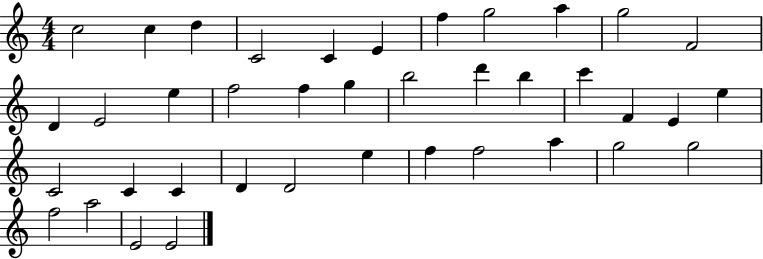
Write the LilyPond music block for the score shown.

{
  \clef treble
  \numericTimeSignature
  \time 4/4
  \key c \major
  c''2 c''4 d''4 | c'2 c'4 e'4 | f''4 g''2 a''4 | g''2 f'2 | \break d'4 e'2 e''4 | f''2 f''4 g''4 | b''2 d'''4 b''4 | c'''4 f'4 e'4 e''4 | \break c'2 c'4 c'4 | d'4 d'2 e''4 | f''4 f''2 a''4 | g''2 g''2 | \break f''2 a''2 | e'2 e'2 | \bar "|."
}